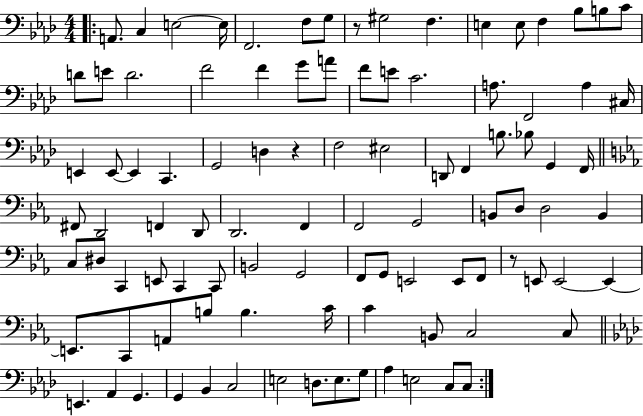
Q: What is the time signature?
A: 4/4